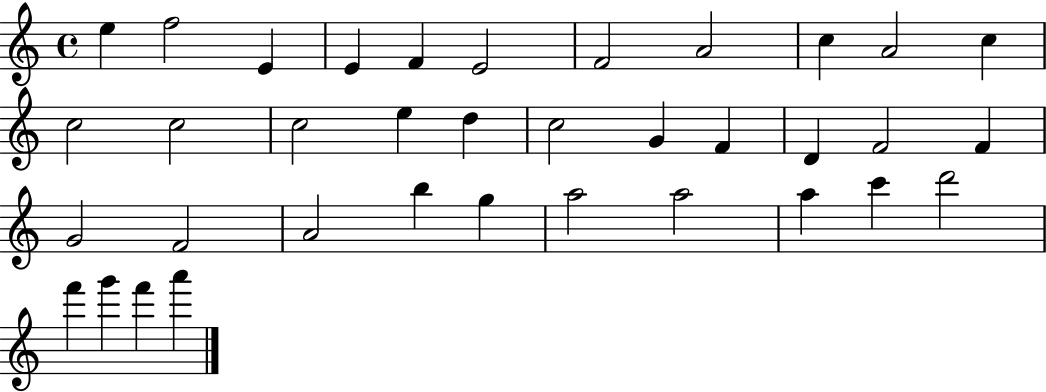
E5/q F5/h E4/q E4/q F4/q E4/h F4/h A4/h C5/q A4/h C5/q C5/h C5/h C5/h E5/q D5/q C5/h G4/q F4/q D4/q F4/h F4/q G4/h F4/h A4/h B5/q G5/q A5/h A5/h A5/q C6/q D6/h F6/q G6/q F6/q A6/q